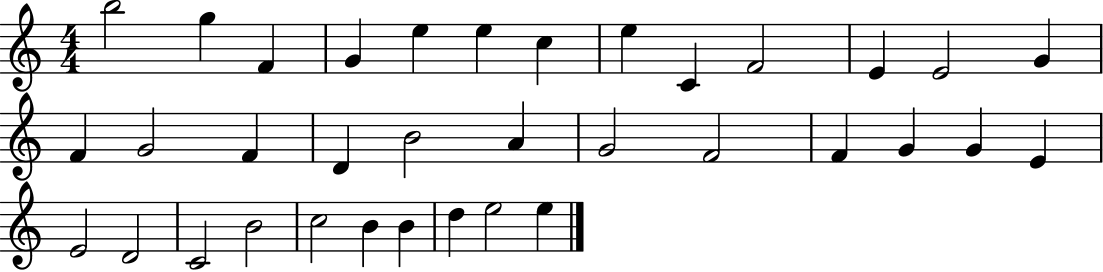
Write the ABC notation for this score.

X:1
T:
M:4/4
L:1/8
K:C
b4 g2 F2 | G2 e2 e2 c2 | e2 C2 F4 | E2 E4 G2 |
F2 G4 F2 | D2 B4 A2 | G4 F4 | F2 G2 G2 E2 |
E4 D4 | C4 B4 | c4 B2 B2 | d2 e4 e2 |]